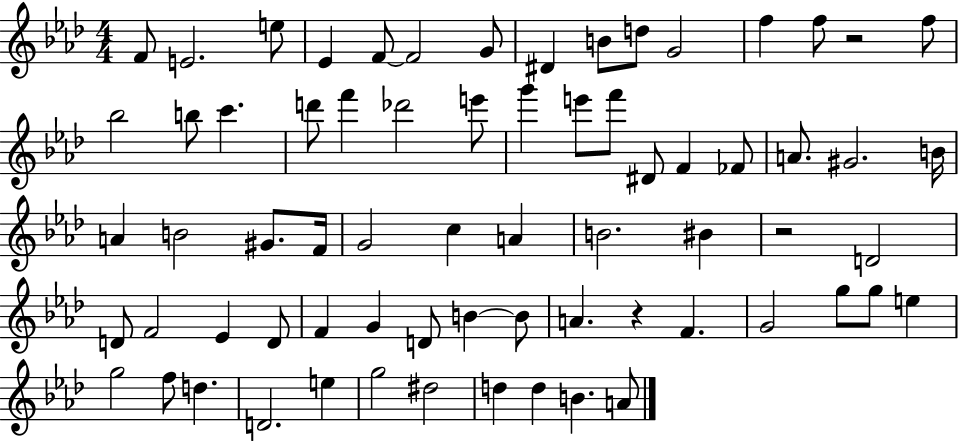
{
  \clef treble
  \numericTimeSignature
  \time 4/4
  \key aes \major
  f'8 e'2. e''8 | ees'4 f'8~ f'2 g'8 | dis'4 b'8 d''8 g'2 | f''4 f''8 r2 f''8 | \break bes''2 b''8 c'''4. | d'''8 f'''4 des'''2 e'''8 | g'''4 e'''8 f'''8 dis'8 f'4 fes'8 | a'8. gis'2. b'16 | \break a'4 b'2 gis'8. f'16 | g'2 c''4 a'4 | b'2. bis'4 | r2 d'2 | \break d'8 f'2 ees'4 d'8 | f'4 g'4 d'8 b'4~ b'8 | a'4. r4 f'4. | g'2 g''8 g''8 e''4 | \break g''2 f''8 d''4. | d'2. e''4 | g''2 dis''2 | d''4 d''4 b'4. a'8 | \break \bar "|."
}